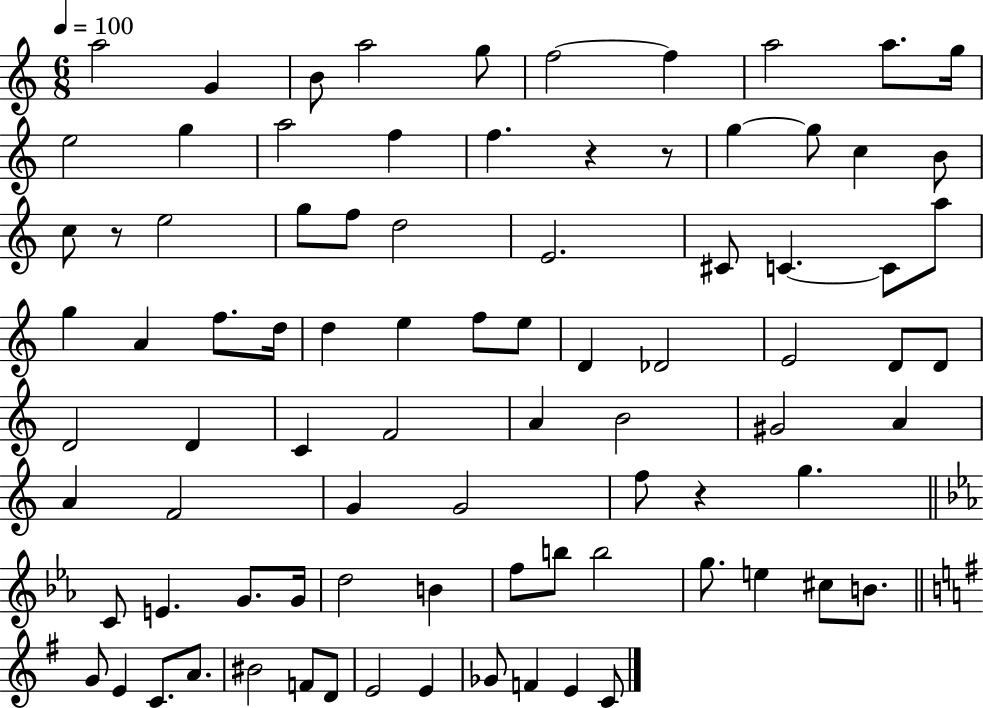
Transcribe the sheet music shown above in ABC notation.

X:1
T:
M:6/8
L:1/8
Q:1/4=100
K:C
a4 G2 | B a4 g | f4- f2 | a4 a3/2 g/2 |
e4 g2 | a4 f2 | f3 z2 z | g2- g c2 B |
c z e4 | g f d4 | E6 | ^C =C3- =C a |
g2 A2 f3/2 d/2 | d2 e2 f e | D2 _D4 | E4 D D |
D4 D2 | C2 F4 | A2 B4 | ^G4 A2 |
A2 F4 | G2 G4 | f z2 g3 ||
K:Eb
C =E3 G3/2 G/2 | d4 =B2 | f =b =b4 | g3/2 =e2 ^c =B3/2 ||
K:G
G E2 C3/2 A3/2 | ^B4 =F D | E4 E2 | _G =F2 E2 C |]